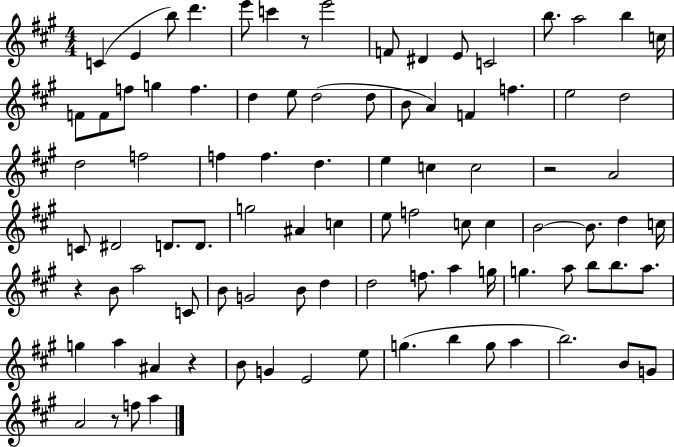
C4/q E4/q B5/e D6/q. E6/e C6/q R/e E6/h F4/e D#4/q E4/e C4/h B5/e. A5/h B5/q C5/s F4/e F4/e F5/e G5/q F5/q. D5/q E5/e D5/h D5/e B4/e A4/q F4/q F5/q. E5/h D5/h D5/h F5/h F5/q F5/q. D5/q. E5/q C5/q C5/h R/h A4/h C4/e D#4/h D4/e. D4/e. G5/h A#4/q C5/q E5/e F5/h C5/e C5/q B4/h B4/e. D5/q C5/s R/q B4/e A5/h C4/e B4/e G4/h B4/e D5/q D5/h F5/e. A5/q G5/s G5/q. A5/e B5/e B5/e. A5/e. G5/q A5/q A#4/q R/q B4/e G4/q E4/h E5/e G5/q. B5/q G5/e A5/q B5/h. B4/e G4/e A4/h R/e F5/e A5/q